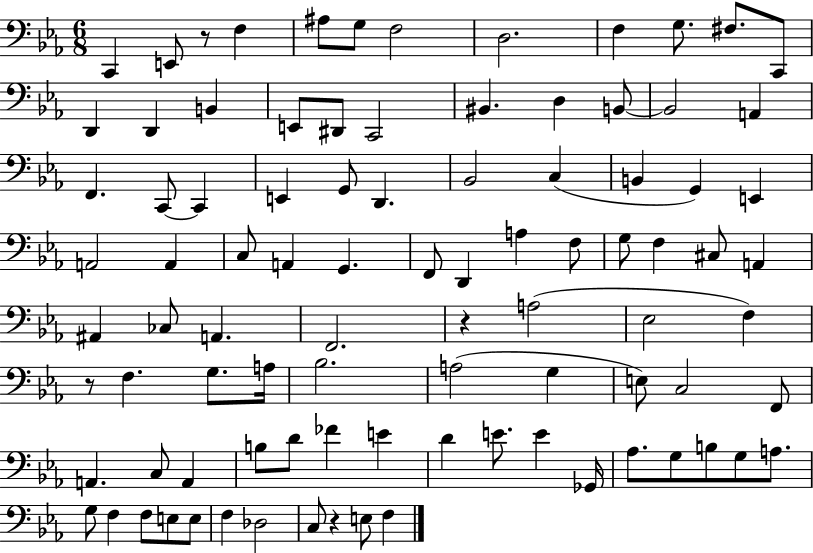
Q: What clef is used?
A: bass